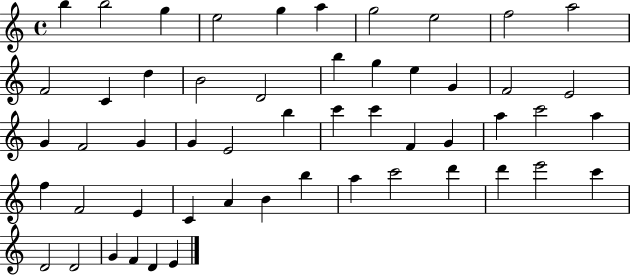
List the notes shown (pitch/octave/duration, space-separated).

B5/q B5/h G5/q E5/h G5/q A5/q G5/h E5/h F5/h A5/h F4/h C4/q D5/q B4/h D4/h B5/q G5/q E5/q G4/q F4/h E4/h G4/q F4/h G4/q G4/q E4/h B5/q C6/q C6/q F4/q G4/q A5/q C6/h A5/q F5/q F4/h E4/q C4/q A4/q B4/q B5/q A5/q C6/h D6/q D6/q E6/h C6/q D4/h D4/h G4/q F4/q D4/q E4/q